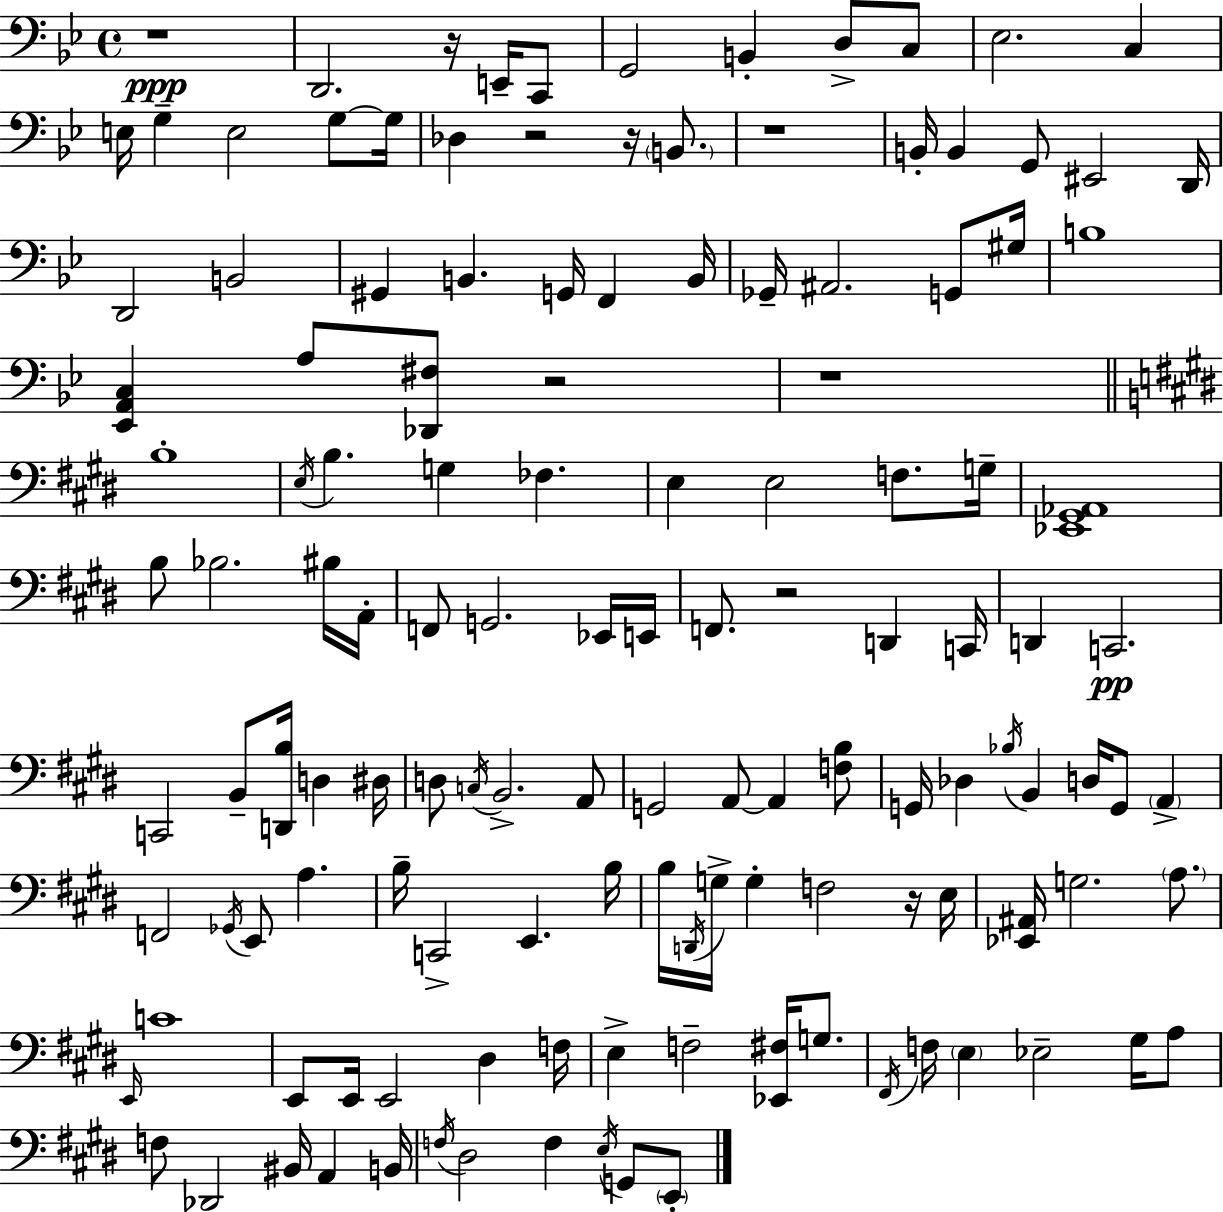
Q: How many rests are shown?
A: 9